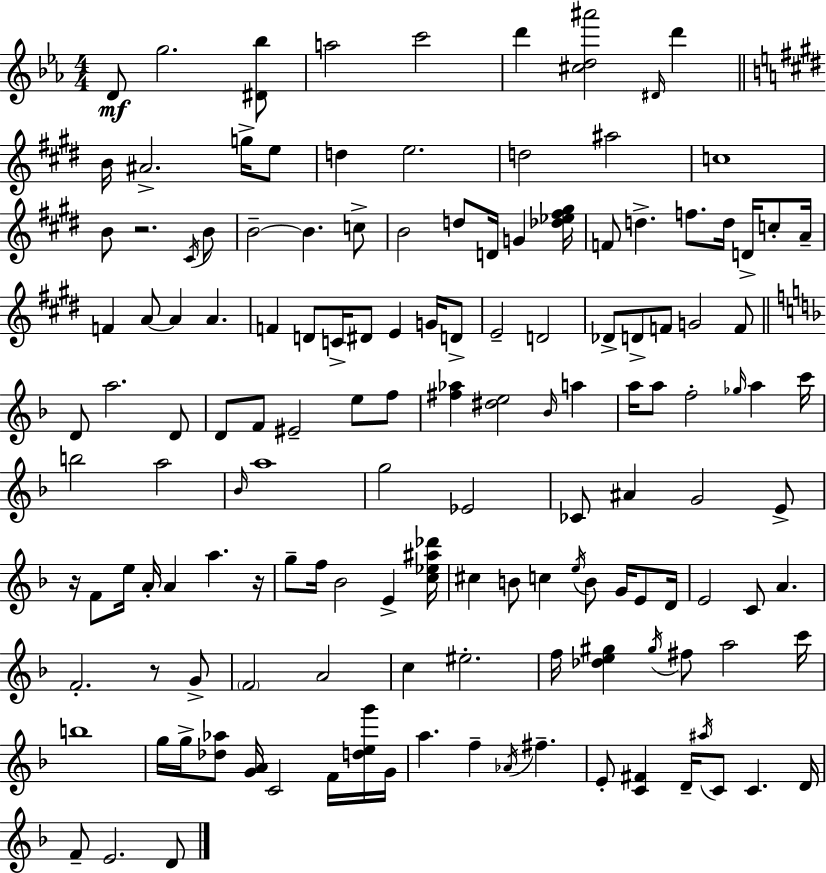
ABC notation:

X:1
T:
M:4/4
L:1/8
K:Eb
!mf!D g6 [^Db] | =a4 c'4 | d'2 [^cd^a']4 {^D/2} =d'2 ||
K:E
B/2 !accent!^A6 !accent!=g/2 e | =d2 e6 | =d4 ^a4 | =c8 |
B z6 {/C/2} B | !tenuto!B4- B3 !accent!=c | B4 =d =D/2 =G2 [_d_ef^g]/2 | =F !accent!=d3 =f3/2 =d/2 !accent!=D/2 .=c !tenuto!A/2 |
=F2 A- A2 A3 | =F2 =D !accent!=C/2 ^D E2 =G/2 !accent!=D | !tenuto!E4 =D4 | !accent!_D !accent!=D =F =G4 =F ||
K:Dm
D a6 D | D F !tenuto!^E4 =e f | [^f_a]2 [^de]4 {B/2} =a2 | a/2 a .f4 {_g/2} a2 c'/2 |
=b4 a4 | {B/2} a8 | g4 _E4 | _C ^A2 G4 !accent!E |
z/2 F e/2 .A/2 A2 a3 z/2 | !tenuto!g f/2 B4 !accent!E2 [c_e^a_d']/2 | ^c2 =B =c2 {/e/2} =B G/2 E D/2 | E4 C A3 |
.F6 z !accent!G | F4 A4 | c2 .^e6 | f/2 [_de^g]2 {/^g/2} ^f a4 c'/2 |
=b8 | g/2 !accent!g/2 [_d_a] [G=A]/2 C4 F/2 [=deg']/2 G/2 | a3 !tenuto!f2 {/_A/2} !tenuto!^f3 | .E [C^F]2 !tenuto!D/2 {/^a/2} C C3 D/2 |
!tenuto!F E6 D |]